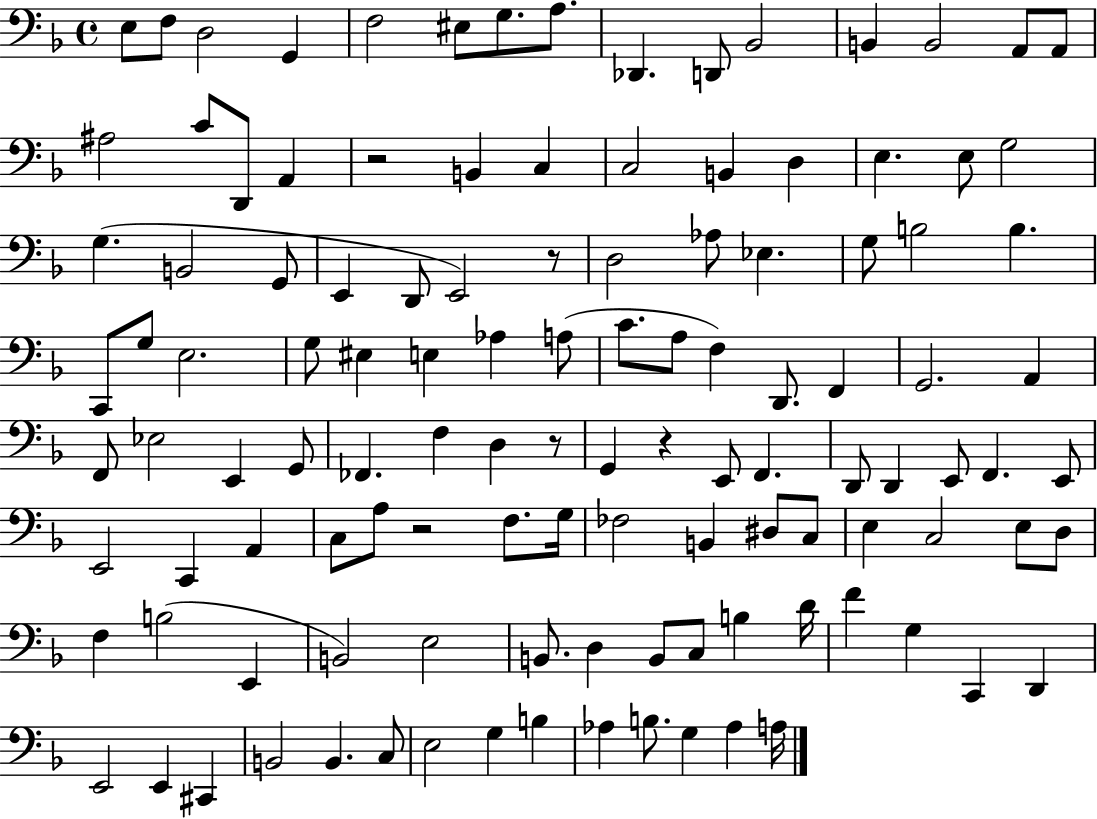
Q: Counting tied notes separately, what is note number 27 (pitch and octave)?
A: G3